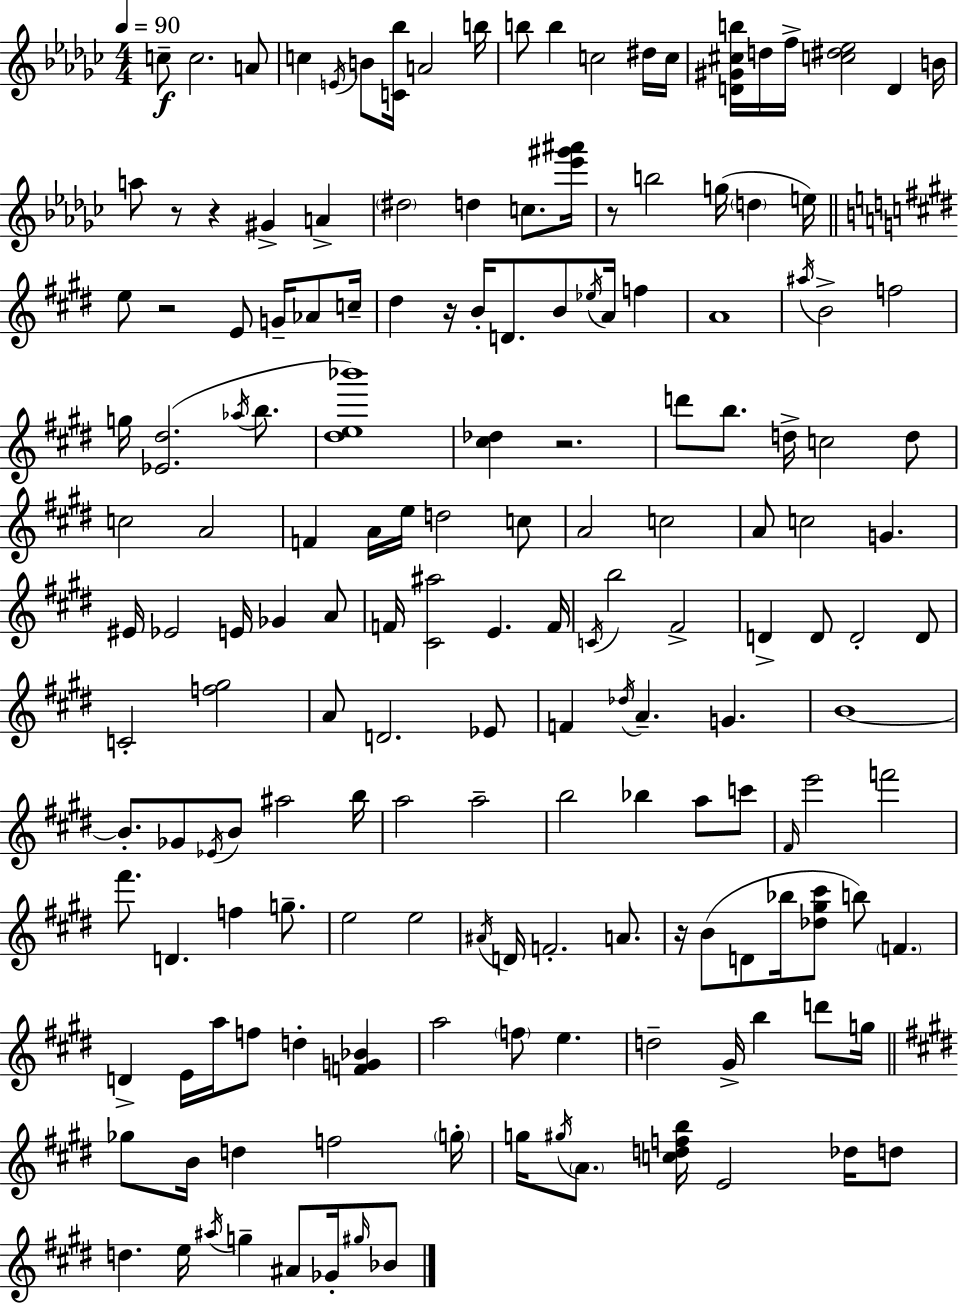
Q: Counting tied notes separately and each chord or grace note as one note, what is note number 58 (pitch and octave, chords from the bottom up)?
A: D5